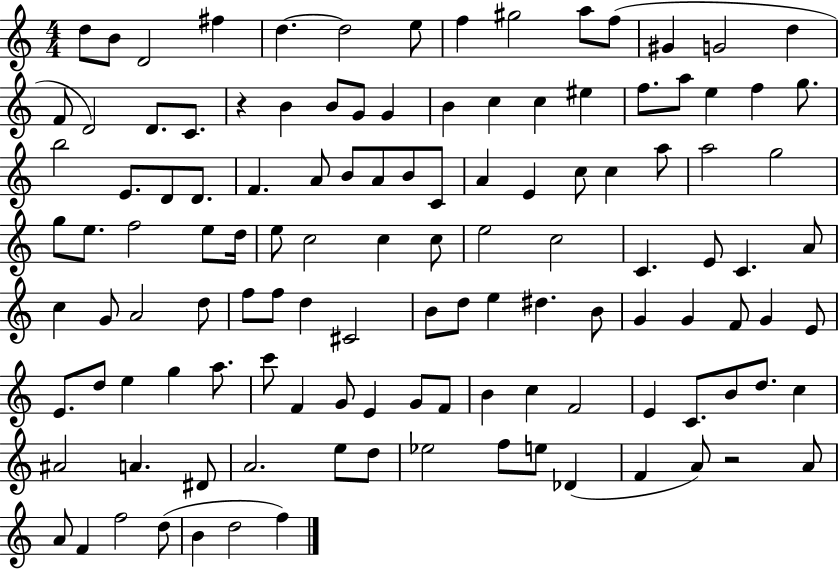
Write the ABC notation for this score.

X:1
T:
M:4/4
L:1/8
K:C
d B D4 ^f2 | d3- d4 e | f2 ^g4 a (f | ^G2 =G4 d2 |
F D4) D3/2 C3/2 | z2 B2 B G G2 | B2 c2 c2 ^e2 | f3/2 a e2 f2 g3/2 |
b4 E3/2 D D3/2 | F3 A B A B C | A2 E2 c c2 a | a4 g4 |
g e3/2 f4 e d/2 | e c4 c2 c | e4 c4 | C3 E C3 A |
c2 G A4 d | f f d2 ^C4 | B d e2 ^d3 B | G2 G2 F G2 E |
E3/2 d e2 g2 a3/2 | c' F2 G E2 G F | B2 c2 F4 | E2 C3/2 B d3/2 c2 |
^A4 =A3 ^D | A6 e d | _e4 f =e (_D2 | F2 A) z4 A |
A F2 f4 (d | B2 d4 f2) |]